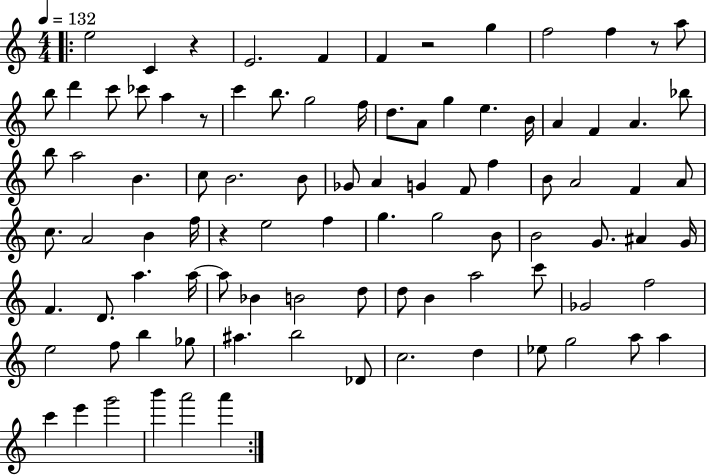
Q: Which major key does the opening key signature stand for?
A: C major